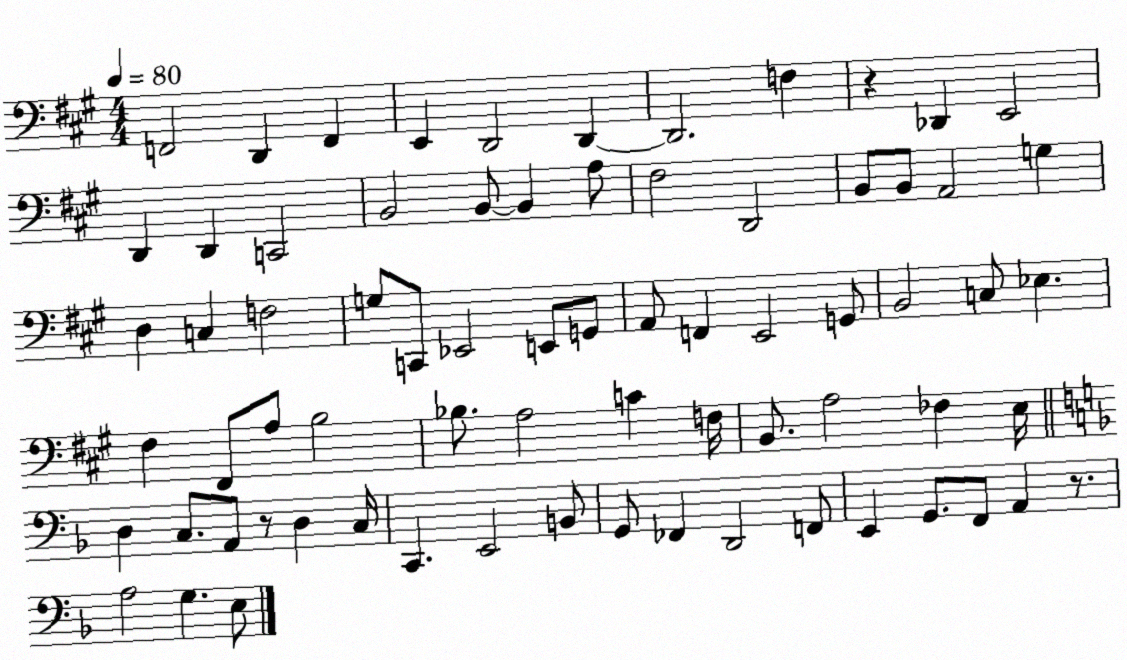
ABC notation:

X:1
T:
M:4/4
L:1/8
Q:1/4=80
K:A clef=bass
=F,,4 D,,2 =F,,2 | E,,2 D,,4 D,,2- | D,,6 =F,2 | z2 _D,,2 E,,4 |
D,,2 D,,2 =C,,4 | B,,4 B,,- B,,2 A, | F,4 D,,4 | B,, B,, A,,4 =G,2 |
D,2 =C,2 =F,4 | =G, =C,, _E,,4 =E,, =G,, | A,, =F,,2 E,,4 =G,, | B,,4 =C, _E,3 |
F,2 F,, A, B,4 | _B,3/2 A,4 =C2 =F,/2 | B,,3/2 A,4 _F,2 E,/2 ||
K:Dm clef=bass
D,2 C,3/2 A,, z D,2 C,/2 | C,,3 E,,4 =B,, | G,, _F,,2 D,,4 =F,, | E,,2 G,,3/2 F,, A,,2 z3/2 |
A,4 G,3 E, |]